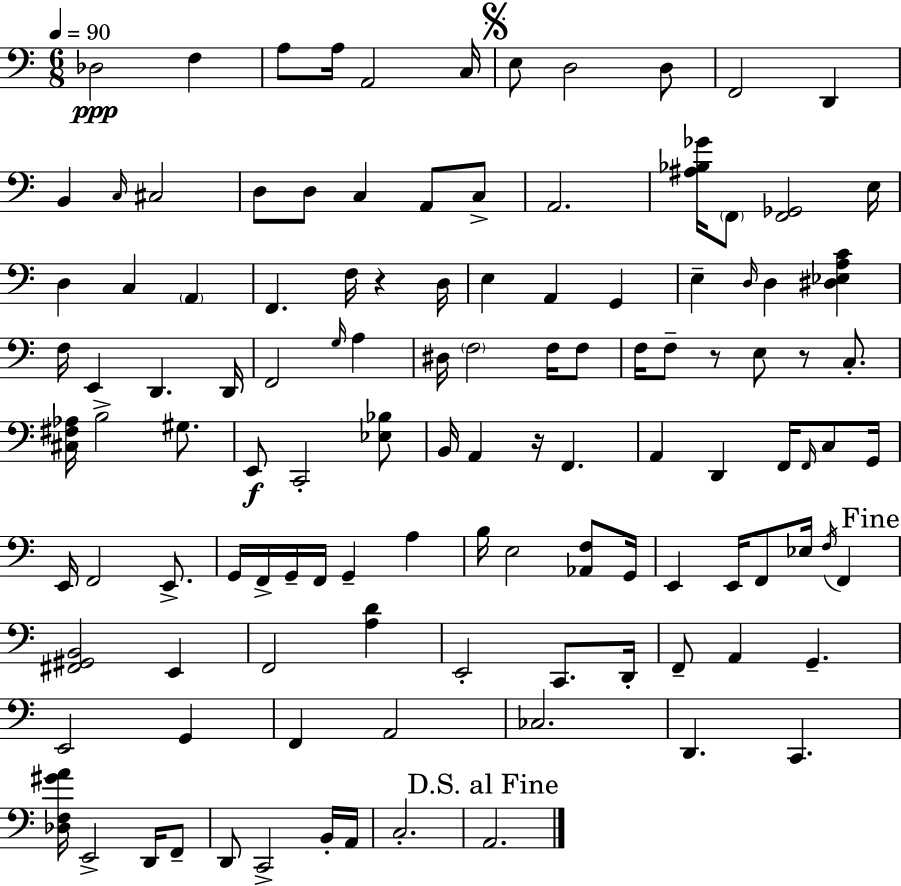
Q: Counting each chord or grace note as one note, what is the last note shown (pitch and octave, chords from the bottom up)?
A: A2